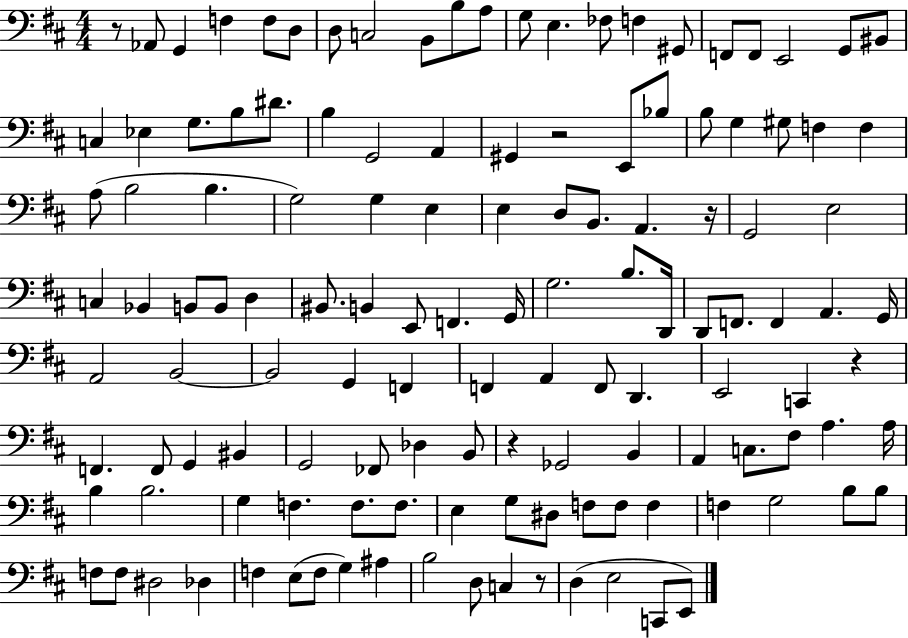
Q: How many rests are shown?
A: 6